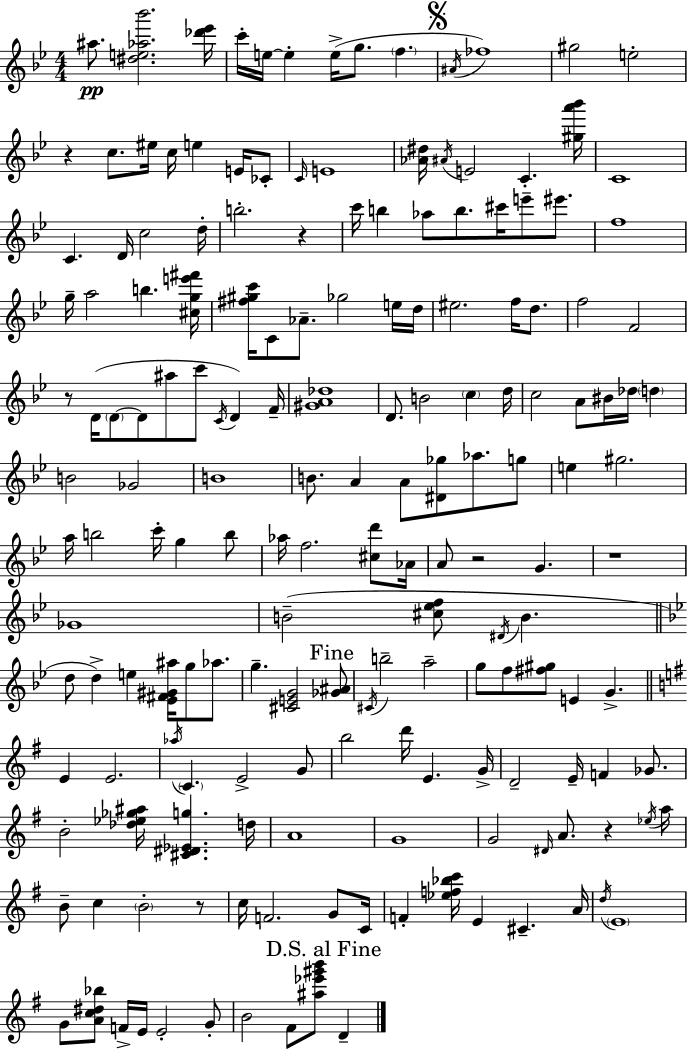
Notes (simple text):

A#5/e. [D#5,E5,Ab5,Bb6]/h. [Db6,Eb6]/s C6/s E5/s E5/q E5/s G5/e. F5/q. {A#4/s} Fb5/w G#5/h E5/h R/q C5/e. E#5/s C5/s E5/q E4/s Cb4/e {C4/s} E4/w [Ab4,D#5]/s {A#4/s} E4/h C4/q. [G#5,A6,Bb6]/s C4/w C4/q. D4/s C5/h D5/s B5/h. R/q C6/s B5/q Ab5/e B5/e. C#6/s E6/e E#6/e. F5/w G5/s A5/h B5/q. [C#5,G5,E6,F#6]/s [F#5,G#5,C6]/s C4/e Ab4/e. Gb5/h E5/s D5/s E#5/h. F5/s D5/e. F5/h F4/h R/e D4/s D4/e D4/e A#5/e C6/e {C4/s} D4/q F4/s [G#4,A4,Db5]/w D4/e. B4/h C5/q D5/s C5/h A4/e B#4/s Db5/s D5/q B4/h Gb4/h B4/w B4/e. A4/q A4/e [D#4,Gb5]/e Ab5/e. G5/e E5/q G#5/h. A5/s B5/h C6/s G5/q B5/e Ab5/s F5/h. [C#5,D6]/e Ab4/s A4/e R/h G4/q. R/w Gb4/w B4/h [C#5,Eb5,F5]/e {D#4/s} B4/q. D5/e D5/q E5/q [Eb4,F#4,G#4,A#5]/s G5/e Ab5/e. G5/q. [C#4,E4,G4]/h [Gb4,A#4]/e {C#4/s} B5/h A5/h G5/e F5/e [F#5,G#5]/e E4/q G4/q. E4/q E4/h. {Ab5/s} C4/q. E4/h G4/e B5/h D6/s E4/q. G4/s D4/h E4/s F4/q Gb4/e. B4/h [Db5,Eb5,Gb5,A#5]/s [C#4,D#4,Eb4,G5]/q. D5/s A4/w G4/w G4/h {D#4/s} A4/e. R/q {Eb5/s} A5/s B4/e C5/q B4/h R/e C5/s F4/h. G4/e C4/s F4/q [Eb5,F5,Bb5,C6]/s E4/q C#4/q. A4/s {D5/s} E4/w G4/e [A4,C5,D#5,Bb5]/e F4/s E4/s E4/h G4/e B4/h F#4/e [A#5,Eb6,G#6,B6]/e D4/q